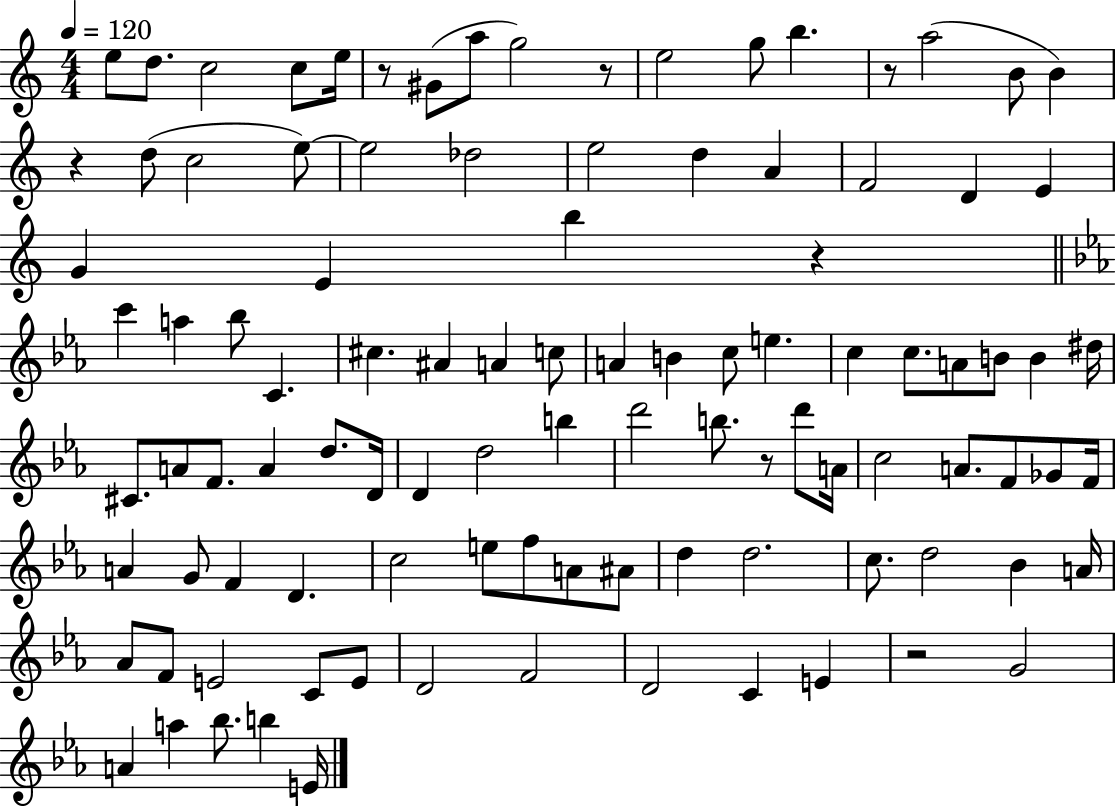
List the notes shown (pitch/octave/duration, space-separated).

E5/e D5/e. C5/h C5/e E5/s R/e G#4/e A5/e G5/h R/e E5/h G5/e B5/q. R/e A5/h B4/e B4/q R/q D5/e C5/h E5/e E5/h Db5/h E5/h D5/q A4/q F4/h D4/q E4/q G4/q E4/q B5/q R/q C6/q A5/q Bb5/e C4/q. C#5/q. A#4/q A4/q C5/e A4/q B4/q C5/e E5/q. C5/q C5/e. A4/e B4/e B4/q D#5/s C#4/e. A4/e F4/e. A4/q D5/e. D4/s D4/q D5/h B5/q D6/h B5/e. R/e D6/e A4/s C5/h A4/e. F4/e Gb4/e F4/s A4/q G4/e F4/q D4/q. C5/h E5/e F5/e A4/e A#4/e D5/q D5/h. C5/e. D5/h Bb4/q A4/s Ab4/e F4/e E4/h C4/e E4/e D4/h F4/h D4/h C4/q E4/q R/h G4/h A4/q A5/q Bb5/e. B5/q E4/s